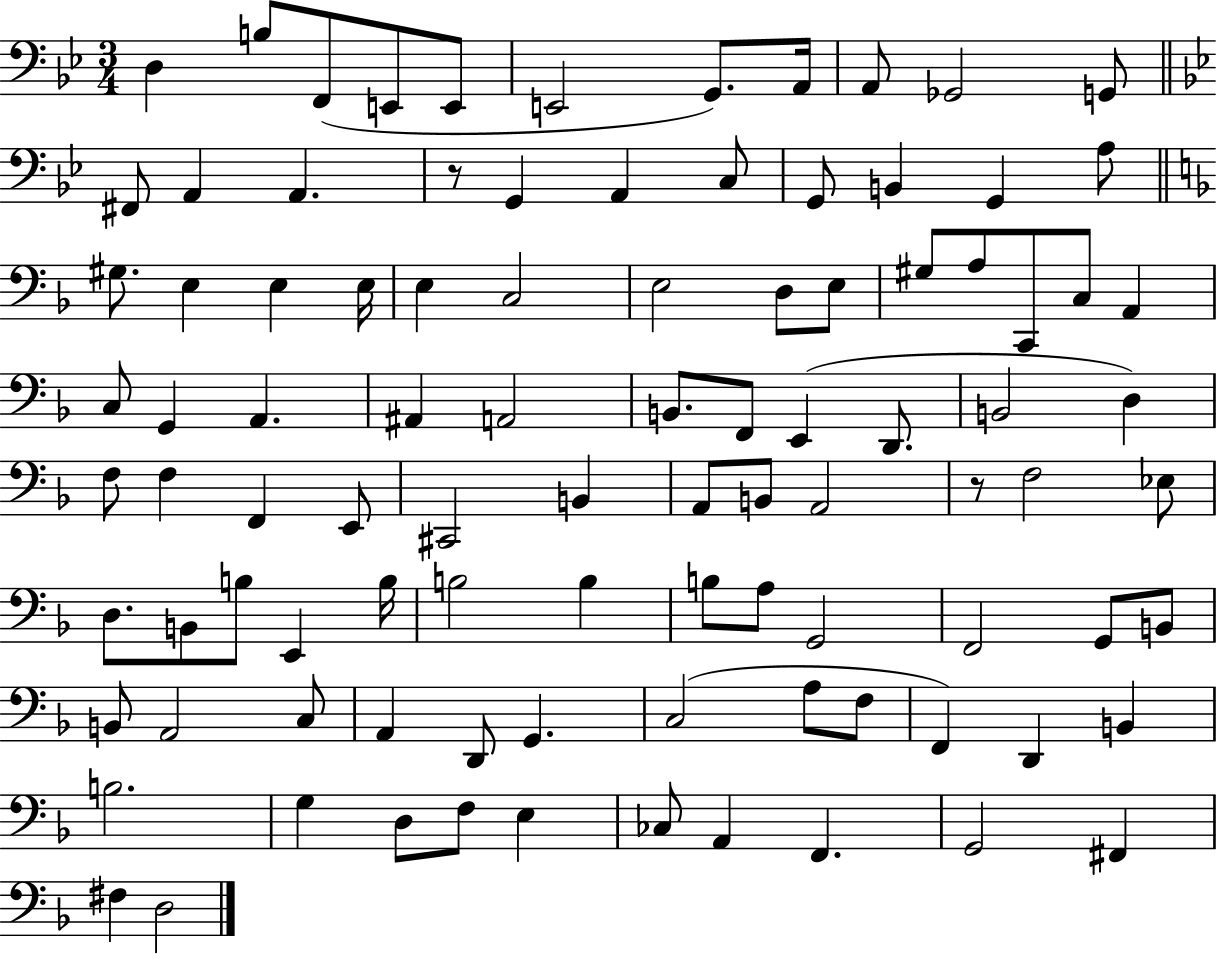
{
  \clef bass
  \numericTimeSignature
  \time 3/4
  \key bes \major
  d4 b8 f,8( e,8 e,8 | e,2 g,8.) a,16 | a,8 ges,2 g,8 | \bar "||" \break \key bes \major fis,8 a,4 a,4. | r8 g,4 a,4 c8 | g,8 b,4 g,4 a8 | \bar "||" \break \key f \major gis8. e4 e4 e16 | e4 c2 | e2 d8 e8 | gis8 a8 c,8 c8 a,4 | \break c8 g,4 a,4. | ais,4 a,2 | b,8. f,8 e,4( d,8. | b,2 d4) | \break f8 f4 f,4 e,8 | cis,2 b,4 | a,8 b,8 a,2 | r8 f2 ees8 | \break d8. b,8 b8 e,4 b16 | b2 b4 | b8 a8 g,2 | f,2 g,8 b,8 | \break b,8 a,2 c8 | a,4 d,8 g,4. | c2( a8 f8 | f,4) d,4 b,4 | \break b2. | g4 d8 f8 e4 | ces8 a,4 f,4. | g,2 fis,4 | \break fis4 d2 | \bar "|."
}